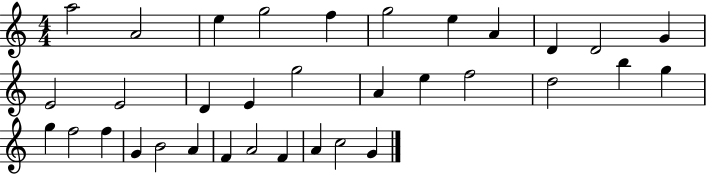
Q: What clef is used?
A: treble